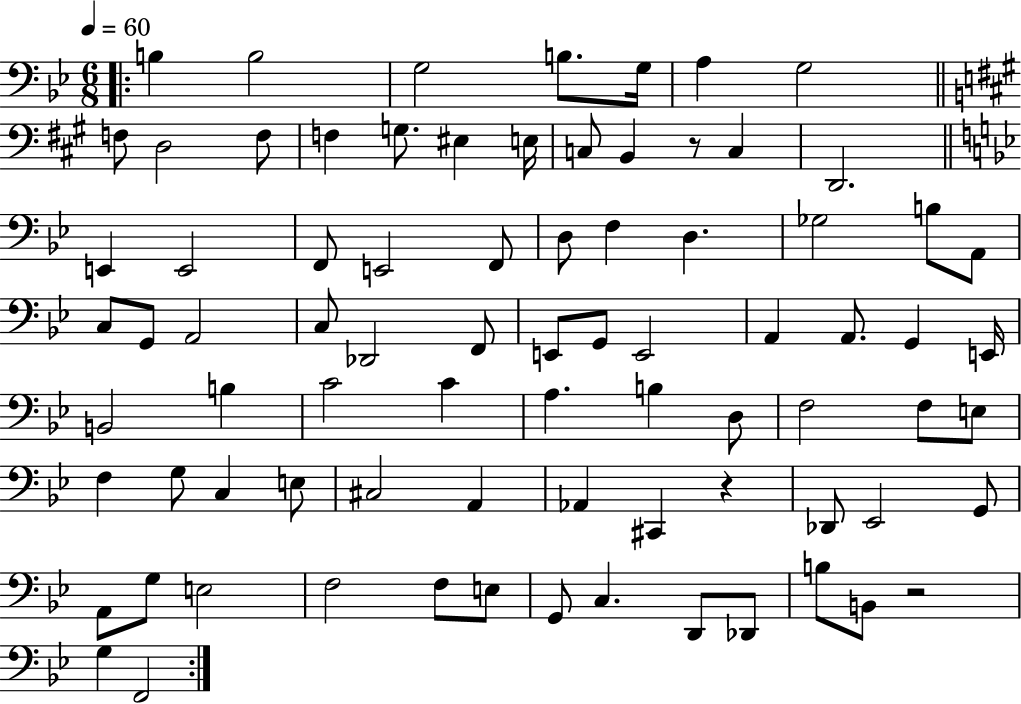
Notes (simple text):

B3/q B3/h G3/h B3/e. G3/s A3/q G3/h F3/e D3/h F3/e F3/q G3/e. E#3/q E3/s C3/e B2/q R/e C3/q D2/h. E2/q E2/h F2/e E2/h F2/e D3/e F3/q D3/q. Gb3/h B3/e A2/e C3/e G2/e A2/h C3/e Db2/h F2/e E2/e G2/e E2/h A2/q A2/e. G2/q E2/s B2/h B3/q C4/h C4/q A3/q. B3/q D3/e F3/h F3/e E3/e F3/q G3/e C3/q E3/e C#3/h A2/q Ab2/q C#2/q R/q Db2/e Eb2/h G2/e A2/e G3/e E3/h F3/h F3/e E3/e G2/e C3/q. D2/e Db2/e B3/e B2/e R/h G3/q F2/h